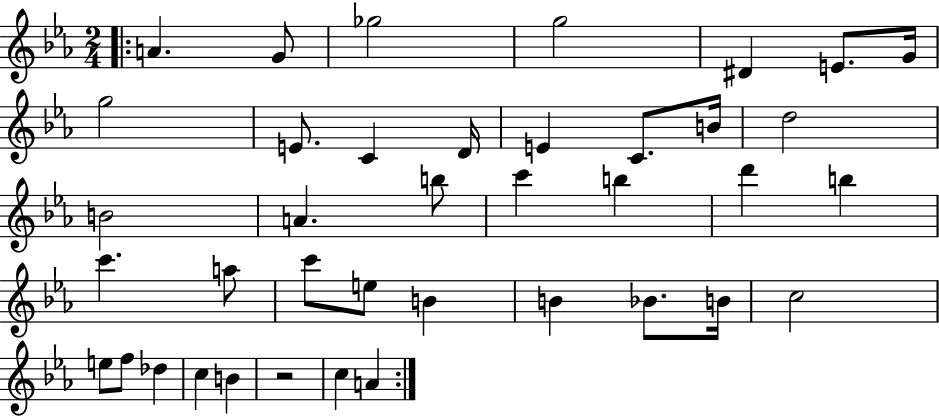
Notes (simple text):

A4/q. G4/e Gb5/h G5/h D#4/q E4/e. G4/s G5/h E4/e. C4/q D4/s E4/q C4/e. B4/s D5/h B4/h A4/q. B5/e C6/q B5/q D6/q B5/q C6/q. A5/e C6/e E5/e B4/q B4/q Bb4/e. B4/s C5/h E5/e F5/e Db5/q C5/q B4/q R/h C5/q A4/q